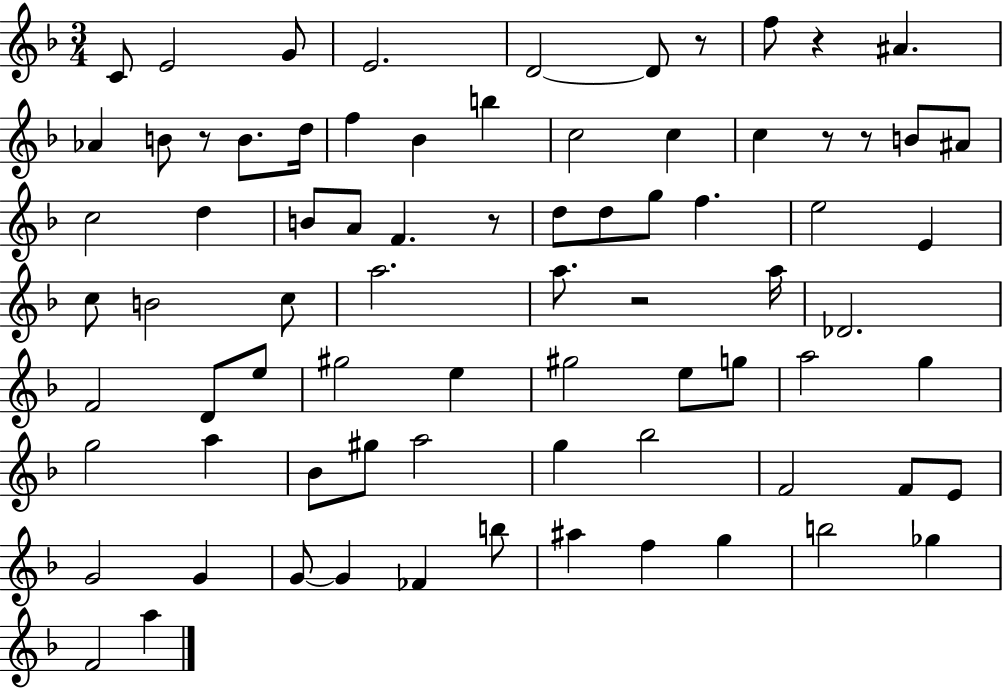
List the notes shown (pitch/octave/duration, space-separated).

C4/e E4/h G4/e E4/h. D4/h D4/e R/e F5/e R/q A#4/q. Ab4/q B4/e R/e B4/e. D5/s F5/q Bb4/q B5/q C5/h C5/q C5/q R/e R/e B4/e A#4/e C5/h D5/q B4/e A4/e F4/q. R/e D5/e D5/e G5/e F5/q. E5/h E4/q C5/e B4/h C5/e A5/h. A5/e. R/h A5/s Db4/h. F4/h D4/e E5/e G#5/h E5/q G#5/h E5/e G5/e A5/h G5/q G5/h A5/q Bb4/e G#5/e A5/h G5/q Bb5/h F4/h F4/e E4/e G4/h G4/q G4/e G4/q Fb4/q B5/e A#5/q F5/q G5/q B5/h Gb5/q F4/h A5/q